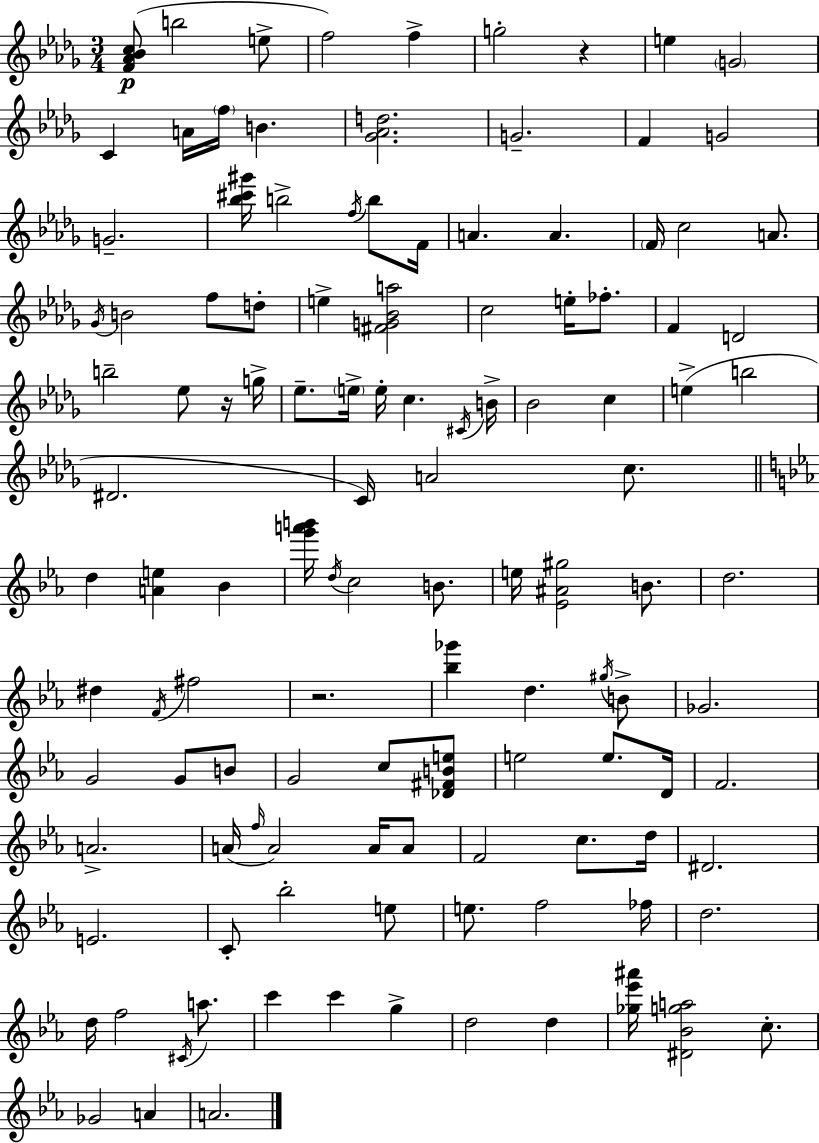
{
  \clef treble
  \numericTimeSignature
  \time 3/4
  \key bes \minor
  <f' aes' bes' c''>8(\p b''2 e''8-> | f''2) f''4-> | g''2-. r4 | e''4 \parenthesize g'2 | \break c'4 a'16 \parenthesize f''16 b'4. | <ges' aes' d''>2. | g'2.-- | f'4 g'2 | \break g'2.-- | <bes'' cis''' gis'''>16 b''2-> \acciaccatura { f''16 } b''8 f'16 | a'4. a'4. | \parenthesize f'16 c''2 a'8. | \break \acciaccatura { ges'16 } b'2 f''8 d''8-. | e''4-> <fis' g' bes' a''>2 | c''2 e''16-. fes''8.-. | f'4 d'2 | \break b''2-- ees''8 r16 g''16-> | ees''8.-- \parenthesize e''16-> e''16-. c''4. \acciaccatura { cis'16 } b'16-> | bes'2 c''4 | e''4->( b''2 | \break dis'2. | c'16) a'2 c''8. | \bar "||" \break \key ees \major d''4 <a' e''>4 bes'4 | <g''' a''' b'''>16 \acciaccatura { d''16 } c''2 b'8. | e''16 <ees' ais' gis''>2 b'8. | d''2. | \break dis''4 \acciaccatura { f'16 } fis''2 | r2. | <bes'' ges'''>4 d''4. \acciaccatura { gis''16 } b'8-> | ges'2. | \break g'2 g'8 b'8 | g'2 c''8 <des' fis' b' e''>8 | e''2 e''8. d'16 | f'2. | \break a'2.-> | a'16( \grace { f''16 } a'2) a'16 a'8 | f'2 c''8. d''16 | dis'2. | \break e'2. | c'8-. bes''2-. e''8 | e''8. f''2 fes''16 | d''2. | \break d''16 f''2 \acciaccatura { cis'16 } a''8. | c'''4 c'''4 g''4-> | d''2 d''4 | <ges'' ees''' ais'''>16 <dis' bes' g'' a''>2 c''8.-. | \break ges'2 a'4 | a'2. | \bar "|."
}